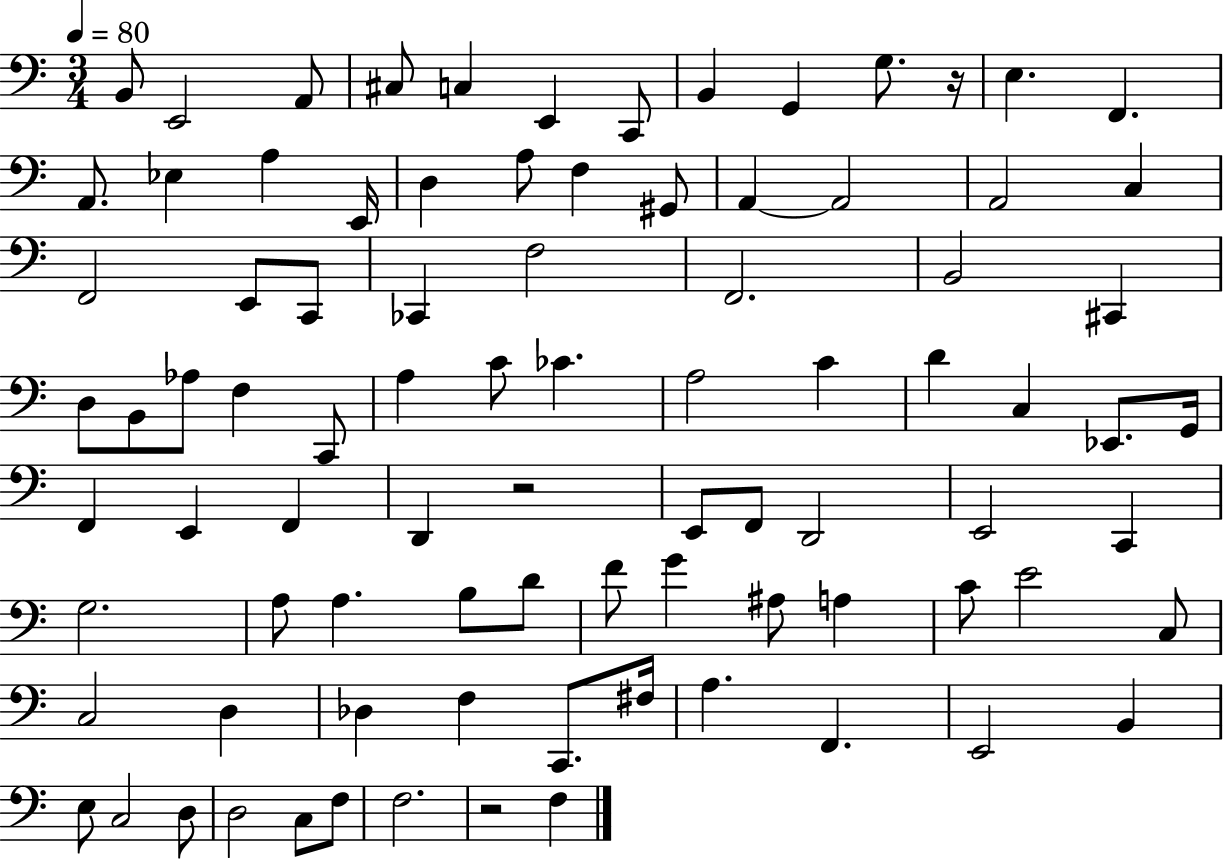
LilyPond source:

{
  \clef bass
  \numericTimeSignature
  \time 3/4
  \key c \major
  \tempo 4 = 80
  b,8 e,2 a,8 | cis8 c4 e,4 c,8 | b,4 g,4 g8. r16 | e4. f,4. | \break a,8. ees4 a4 e,16 | d4 a8 f4 gis,8 | a,4~ a,2 | a,2 c4 | \break f,2 e,8 c,8 | ces,4 f2 | f,2. | b,2 cis,4 | \break d8 b,8 aes8 f4 c,8 | a4 c'8 ces'4. | a2 c'4 | d'4 c4 ees,8. g,16 | \break f,4 e,4 f,4 | d,4 r2 | e,8 f,8 d,2 | e,2 c,4 | \break g2. | a8 a4. b8 d'8 | f'8 g'4 ais8 a4 | c'8 e'2 c8 | \break c2 d4 | des4 f4 c,8. fis16 | a4. f,4. | e,2 b,4 | \break e8 c2 d8 | d2 c8 f8 | f2. | r2 f4 | \break \bar "|."
}